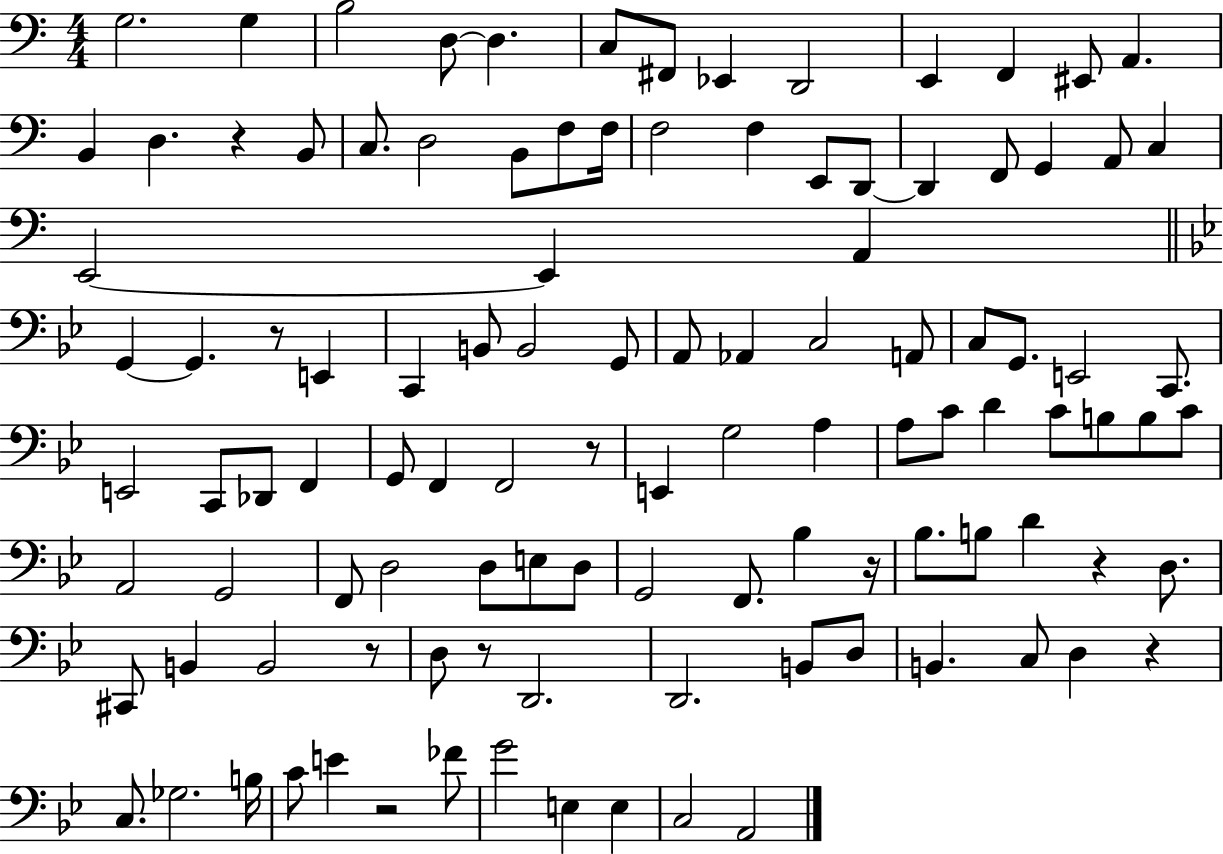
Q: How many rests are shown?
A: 9